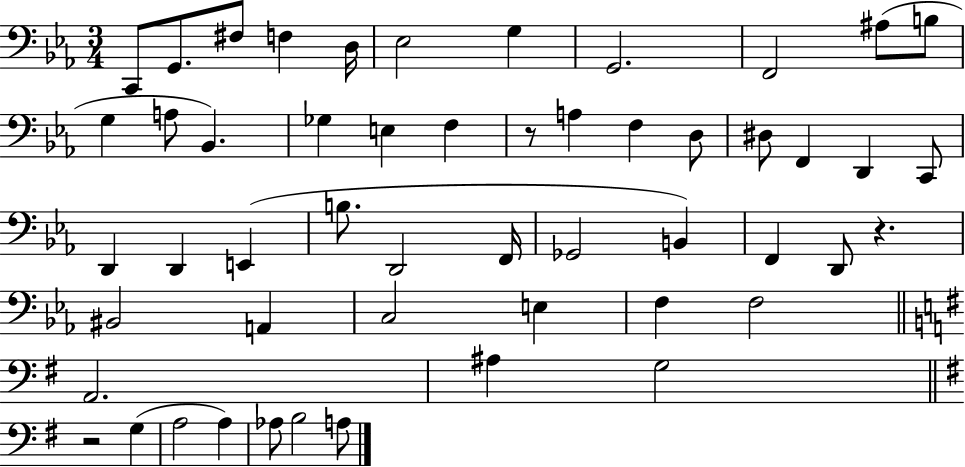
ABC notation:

X:1
T:
M:3/4
L:1/8
K:Eb clef=bass
C,, G,,3/2 ^F, =F,2 D,/2 | E,4 G,2 | G,,6 | F,,4 (^A, =B, |
G,2 =A, B,,3) | _G,2 =E,2 F,2 | z =A,2 F,2 D, | ^D, F,,2 =D,,2 C,, |
D,,2 D,,2 (=E,,2 | =B,3/2 D,,4 F,,/2 | _G,,4 =B,,2) | F,,2 D,, z3 |
^B,,4 =A,,2 | C,4 =E,2 | F,2 F,4 ||
K:Em clef=bass
A,,6 | ^A,2 G,4 ||
K:G clef=bass
z4 (G,2 | A,4 A,2) | _A, B,4 =A, |]